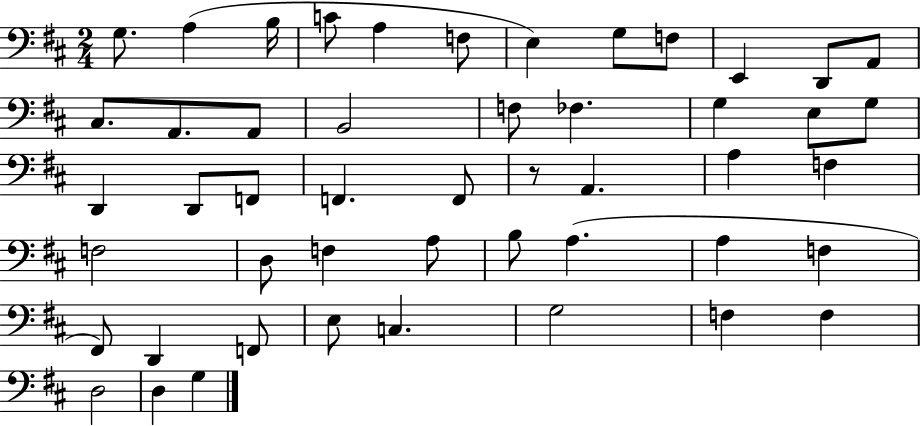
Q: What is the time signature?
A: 2/4